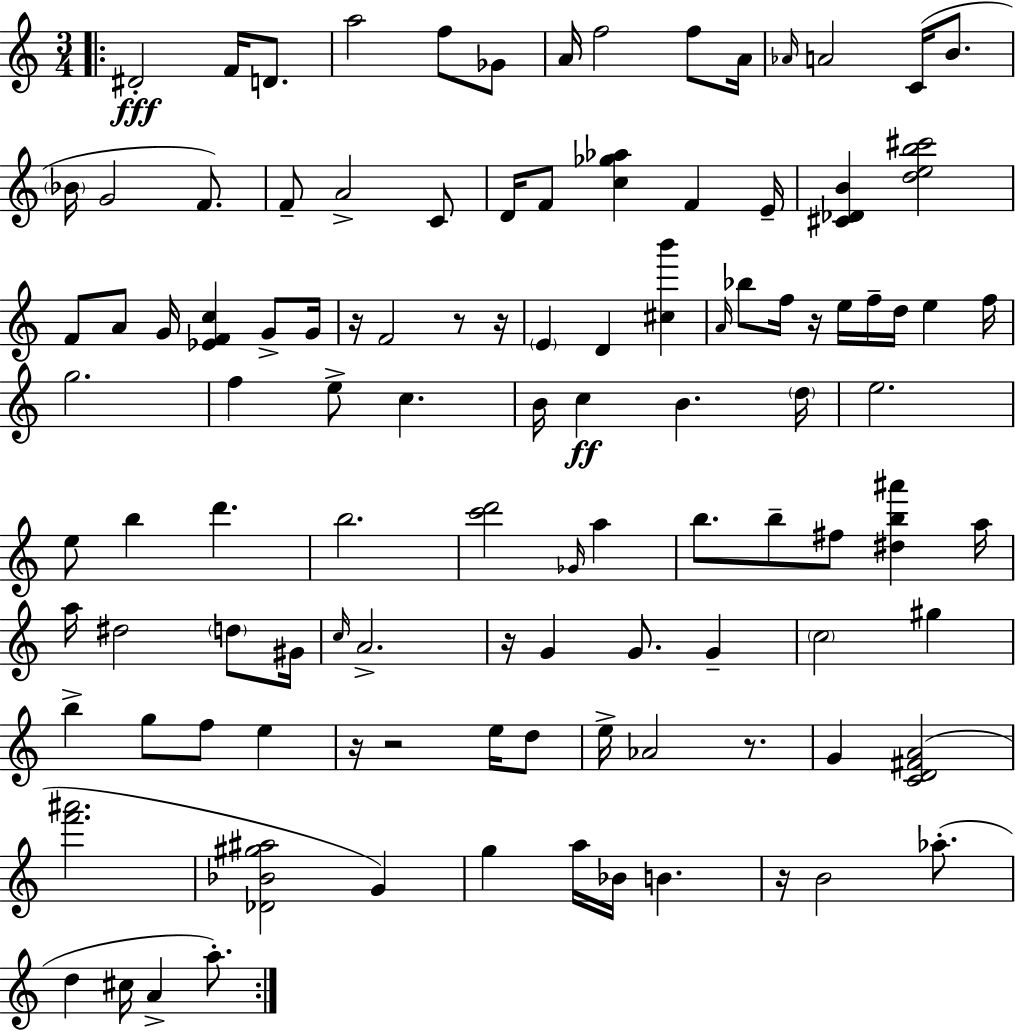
{
  \clef treble
  \numericTimeSignature
  \time 3/4
  \key c \major
  \repeat volta 2 { \bar ".|:" dis'2-.\fff f'16 d'8. | a''2 f''8 ges'8 | a'16 f''2 f''8 a'16 | \grace { aes'16 } a'2 c'16( b'8. | \break \parenthesize bes'16 g'2 f'8.) | f'8-- a'2-> c'8 | d'16 f'8 <c'' ges'' aes''>4 f'4 e'16-- | <cis' des' b'>4 <d'' e'' b'' cis'''>2 | \break f'8 a'8 g'16 <ees' f' c''>4 g'8-> g'16 | r16 f'2 r8 r16 | \parenthesize e'4 d'4 <cis'' b'''>4 | \grace { a'16 } bes''8 f''16 r16 e''16 f''16-- d''16 e''4 f''16 | \break g''2. | f''4 e''8-> c''4. | b'16 c''4\ff b'4. \parenthesize d''16 | e''2. | \break e''8 b''4 d'''4. | b''2. | <c''' d'''>2 \grace { ges'16 } a''4 | b''8. b''8-- fis''8 <dis'' b'' ais'''>4 a''16 | \break a''16 dis''2 \parenthesize d''8 gis'16 | \grace { c''16 } a'2.-> | r16 g'4 g'8. g'4-- | \parenthesize c''2 gis''4 | \break b''4-> g''8 f''8 e''4 | r16 r2 e''16 d''8 | e''16-> aes'2 r8. | g'4 <c' d' fis' a'>2( | \break <f''' ais'''>2. | <des' bes' gis'' ais''>2 g'4) | g''4 a''16 bes'16 b'4. | r16 b'2 aes''8.-.( | \break d''4 cis''16 a'4-> a''8.-.) | }
}